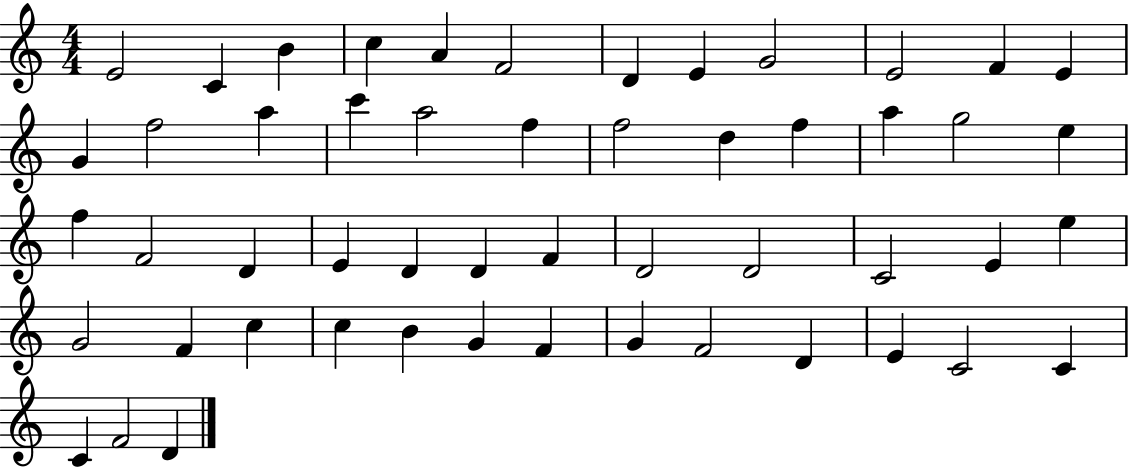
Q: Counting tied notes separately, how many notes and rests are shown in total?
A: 52